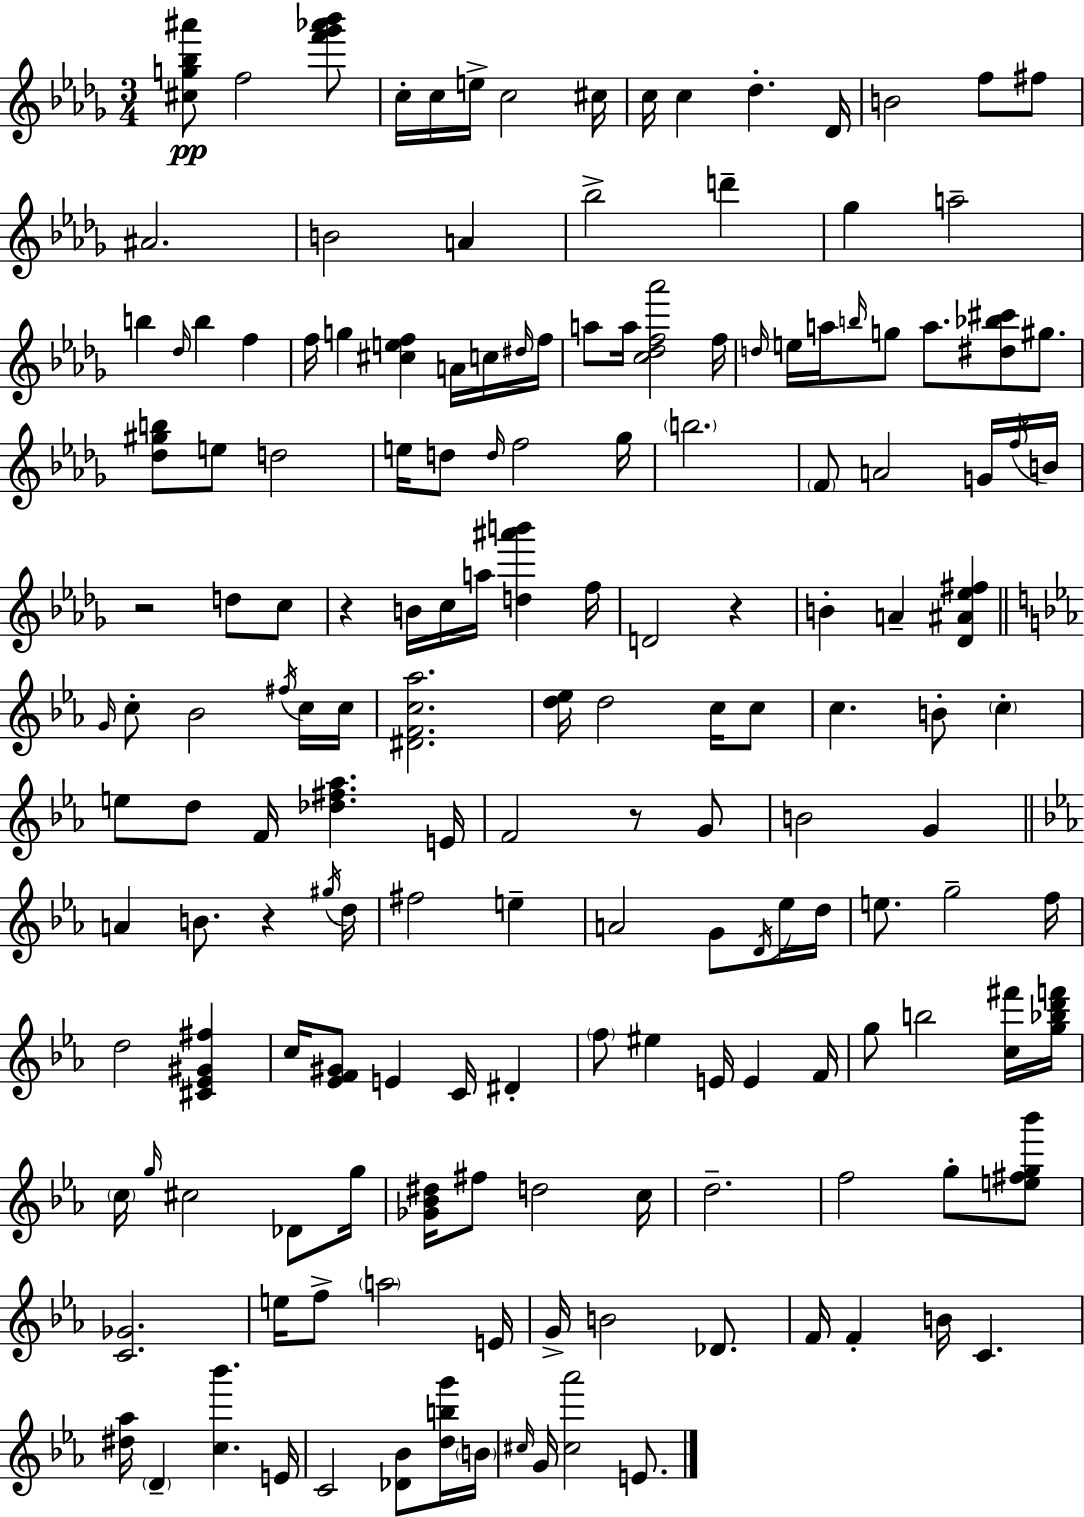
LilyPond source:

{
  \clef treble
  \numericTimeSignature
  \time 3/4
  \key bes \minor
  <cis'' g'' bes'' ais'''>8\pp f''2 <f''' ges''' aes''' bes'''>8 | c''16-. c''16 e''16-> c''2 cis''16 | c''16 c''4 des''4.-. des'16 | b'2 f''8 fis''8 | \break ais'2. | b'2 a'4 | bes''2-> d'''4-- | ges''4 a''2-- | \break b''4 \grace { des''16 } b''4 f''4 | f''16 g''4 <cis'' e'' f''>4 a'16 c''16 \grace { dis''16 } f''16 | a''8 a''16 <c'' des'' f'' aes'''>2 f''16 | \grace { d''16 } e''16 a''16 \grace { b''16 } g''8 a''8. <dis'' bes'' cis'''>8 gis''8. | \break <des'' gis'' b''>8 e''8 d''2 | e''16 d''8 \grace { d''16 } f''2 ges''16 | \parenthesize b''2. | \parenthesize f'8 a'2 g'16 \acciaccatura { f''16 } b'16 | \break r2 d''8 c''8 | r4 b'16 c''16 a''16 <d'' ais''' b'''>4 f''16 | d'2 r4 | b'4-. a'4-- <des' ais' ees'' fis''>4 | \break \bar "||" \break \key ees \major \grace { g'16 } c''8-. bes'2 \acciaccatura { fis''16 } c''16 c''16 | <dis' f' c'' aes''>2. | <d'' ees''>16 d''2 c''16 c''8 | c''4. b'8-. \parenthesize c''4-. | \break e''8 d''8 f'16 <des'' fis'' aes''>4. e'16 | f'2 r8 g'8 | b'2 g'4 | \bar "||" \break \key ees \major a'4 b'8. r4 \acciaccatura { gis''16 } d''16 | fis''2 e''4-- | a'2 g'8 \acciaccatura { d'16 } ees''16 d''16 | e''8. g''2-- f''16 | \break d''2 <cis' ees' gis' fis''>4 | c''16 <ees' f' gis'>8 e'4 c'16 dis'4-. | \parenthesize f''8 eis''4 e'16 e'4 f'16 | g''8 b''2 <c'' fis'''>16 <g'' bes'' d''' f'''>16 | \break \parenthesize c''16 \grace { g''16 } cis''2 des'8 g''16 | <ges' bes' dis''>16 fis''8 d''2 c''16 | d''2.-- | f''2 g''8-. <e'' fis'' g'' bes'''>8 | \break <c' ges'>2. | e''16 f''8-> \parenthesize a''2 e'16 | g'16-> b'2 des'8. | f'16 f'4-. b'16 c'4. | \break <dis'' aes''>16 \parenthesize d'4-- <c'' bes'''>4. e'16 | c'2 <des' bes'>8 <d'' b'' g'''>16 \parenthesize b'16 | \grace { cis''16 } g'16 <cis'' aes'''>2 e'8. | \bar "|."
}